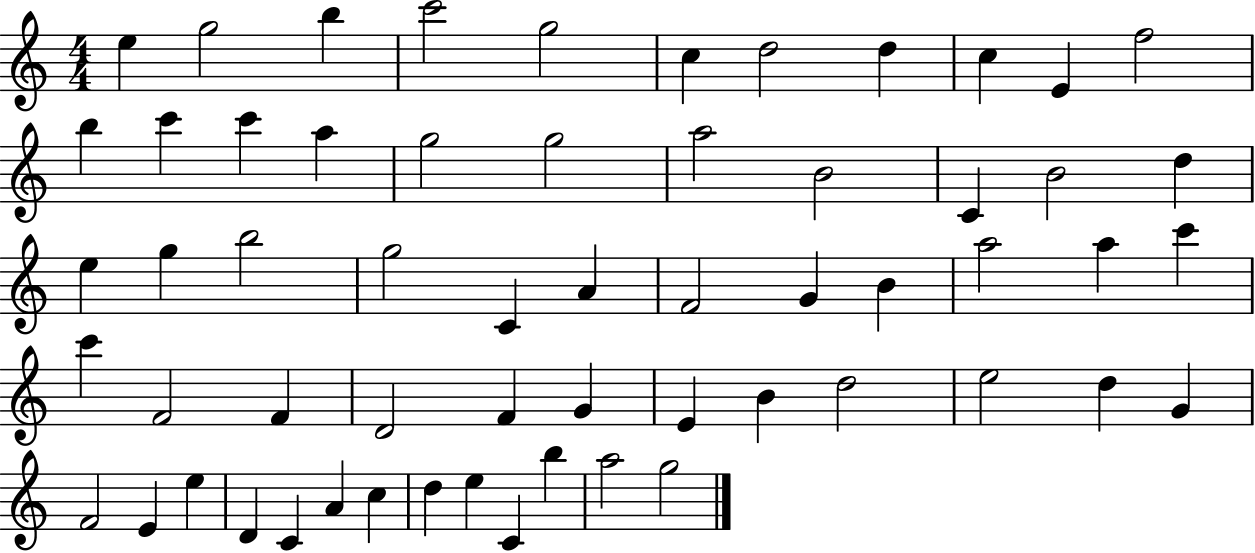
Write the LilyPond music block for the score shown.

{
  \clef treble
  \numericTimeSignature
  \time 4/4
  \key c \major
  e''4 g''2 b''4 | c'''2 g''2 | c''4 d''2 d''4 | c''4 e'4 f''2 | \break b''4 c'''4 c'''4 a''4 | g''2 g''2 | a''2 b'2 | c'4 b'2 d''4 | \break e''4 g''4 b''2 | g''2 c'4 a'4 | f'2 g'4 b'4 | a''2 a''4 c'''4 | \break c'''4 f'2 f'4 | d'2 f'4 g'4 | e'4 b'4 d''2 | e''2 d''4 g'4 | \break f'2 e'4 e''4 | d'4 c'4 a'4 c''4 | d''4 e''4 c'4 b''4 | a''2 g''2 | \break \bar "|."
}